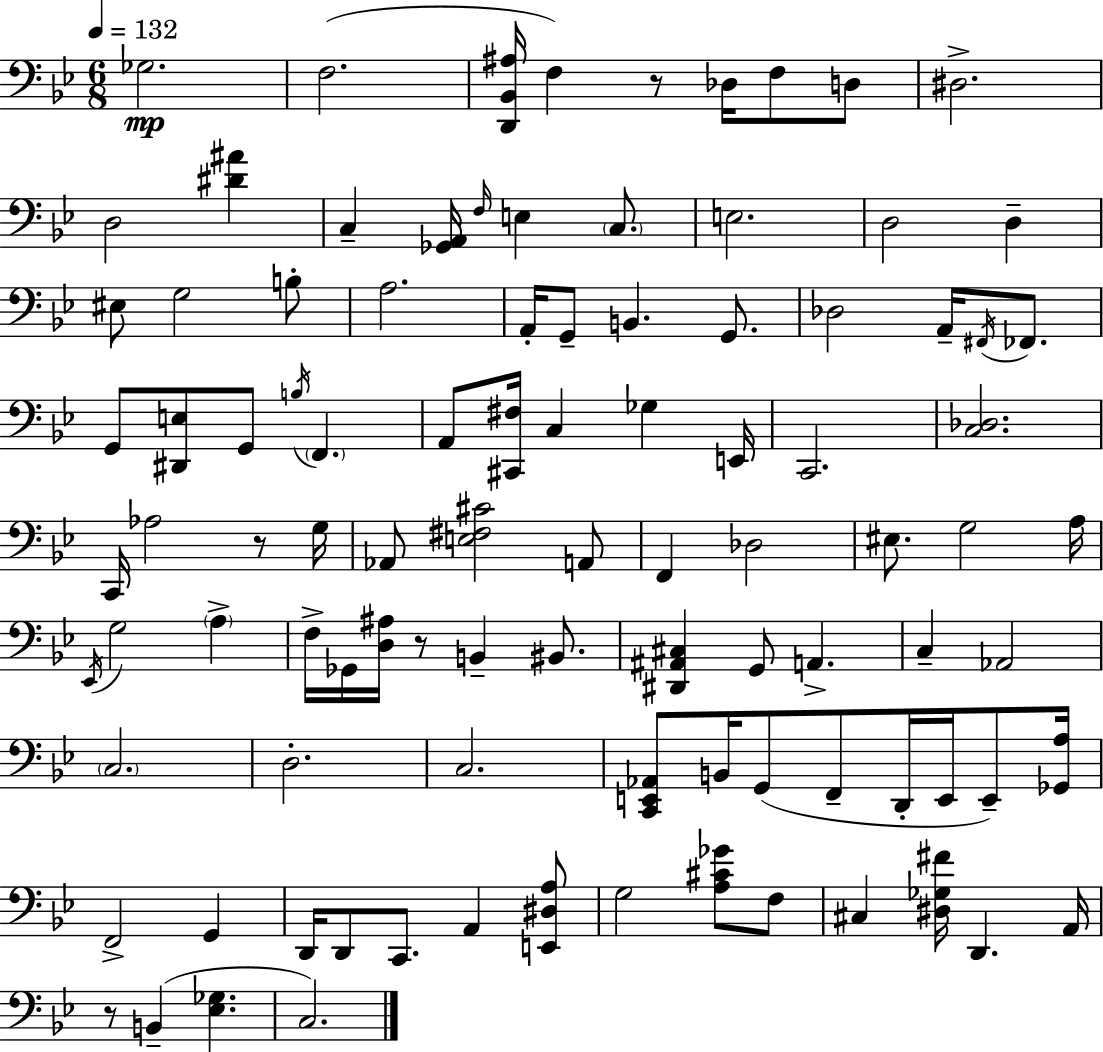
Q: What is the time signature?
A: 6/8